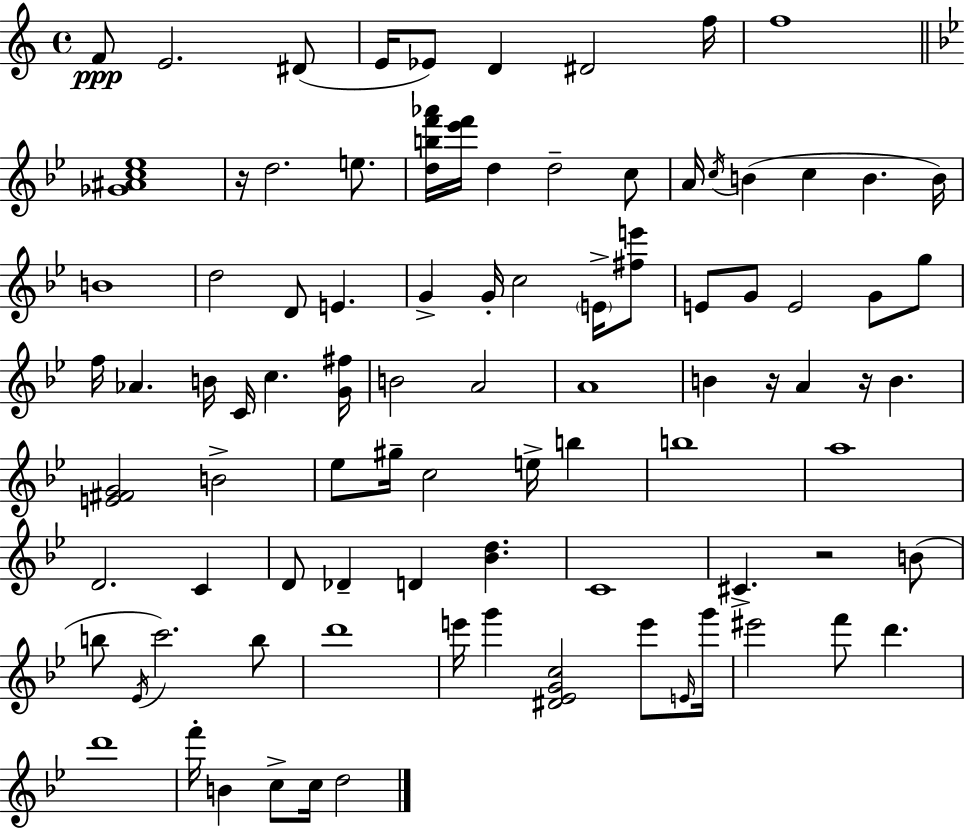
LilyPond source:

{
  \clef treble
  \time 4/4
  \defaultTimeSignature
  \key c \major
  f'8\ppp e'2. dis'8( | e'16 ees'8) d'4 dis'2 f''16 | f''1 | \bar "||" \break \key bes \major <ges' ais' c'' ees''>1 | r16 d''2. e''8. | <d'' b'' f''' aes'''>16 <ees''' f'''>16 d''4 d''2-- c''8 | a'16 \acciaccatura { c''16 } b'4( c''4 b'4. b'16) | \break b'1 | d''2 d'8 e'4. | g'4-> g'16-. c''2 \parenthesize e'16-> <fis'' e'''>8 | e'8 g'8 e'2 g'8 g''8 | \break f''16 aes'4. b'16 c'16 c''4. <g' fis''>16 | b'2 a'2 | a'1 | b'4 r16 a'4 r16 b'4. | \break <e' fis' g'>2 b'2-> | ees''8 gis''16-- c''2 e''16-> b''4 | b''1 | a''1 | \break d'2. c'4 | d'8 des'4-- d'4 <bes' d''>4. | c'1 | cis'4.-> r2 b'8( | \break b''8 \acciaccatura { ees'16 }) c'''2. b''8 | d'''1 | e'''16 g'''4 <dis' ees' g' c''>2 e'''8 \grace { e'16 } g'''16 | eis'''2 f'''8 d'''4. | \break d'''1 | f'''16-. b'4 c''8-> c''16 d''2 | \bar "|."
}